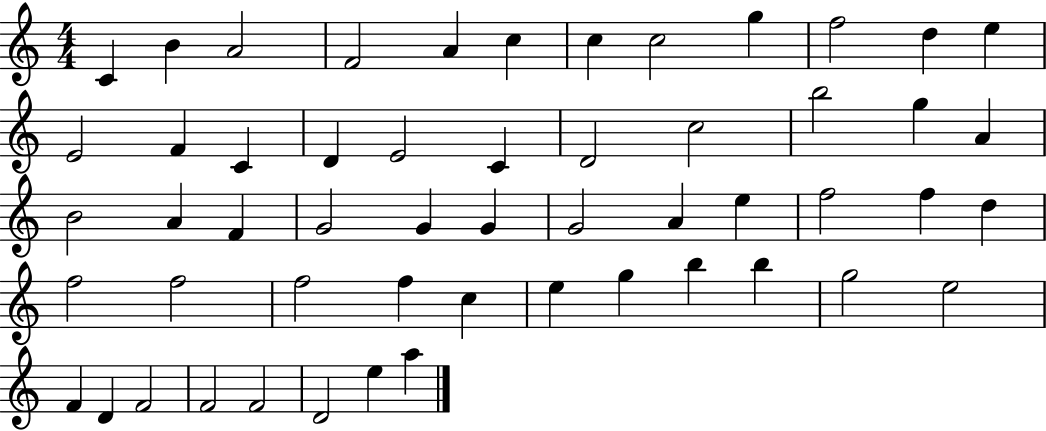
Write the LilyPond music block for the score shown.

{
  \clef treble
  \numericTimeSignature
  \time 4/4
  \key c \major
  c'4 b'4 a'2 | f'2 a'4 c''4 | c''4 c''2 g''4 | f''2 d''4 e''4 | \break e'2 f'4 c'4 | d'4 e'2 c'4 | d'2 c''2 | b''2 g''4 a'4 | \break b'2 a'4 f'4 | g'2 g'4 g'4 | g'2 a'4 e''4 | f''2 f''4 d''4 | \break f''2 f''2 | f''2 f''4 c''4 | e''4 g''4 b''4 b''4 | g''2 e''2 | \break f'4 d'4 f'2 | f'2 f'2 | d'2 e''4 a''4 | \bar "|."
}